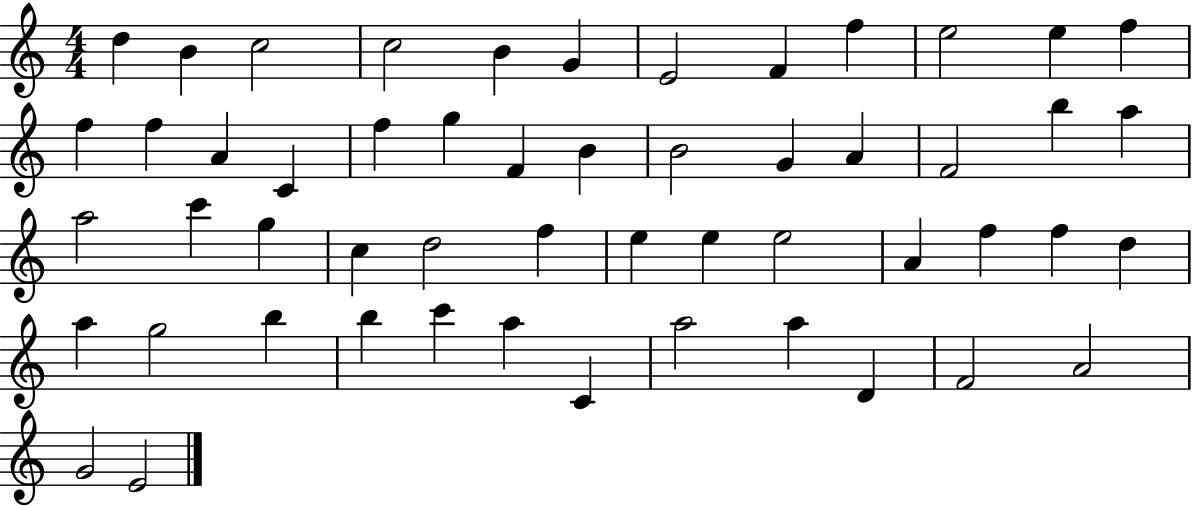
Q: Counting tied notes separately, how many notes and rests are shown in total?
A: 53